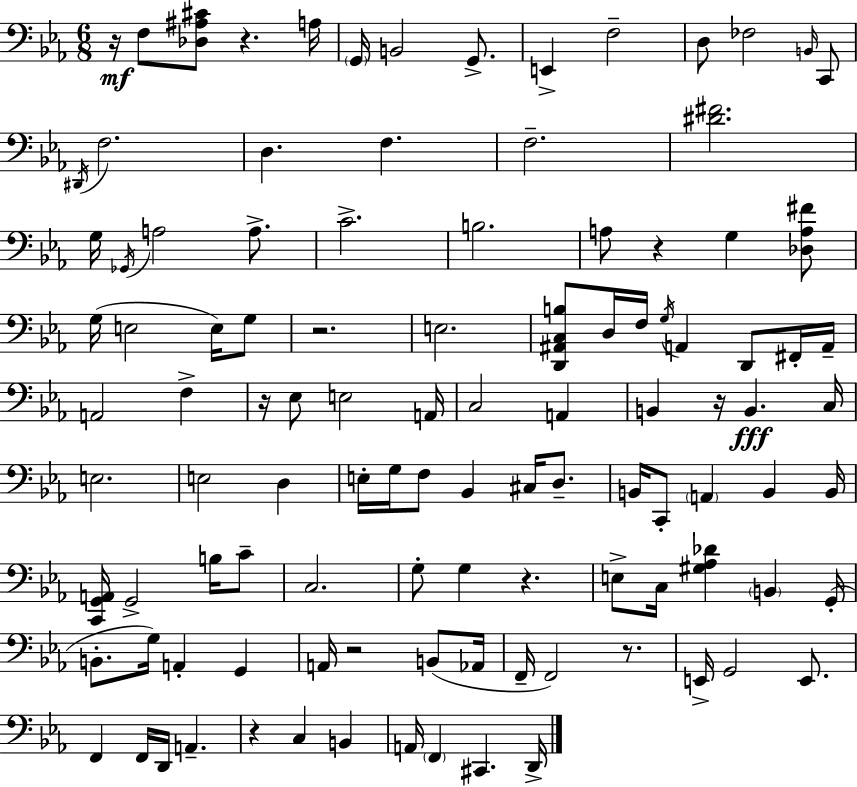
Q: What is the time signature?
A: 6/8